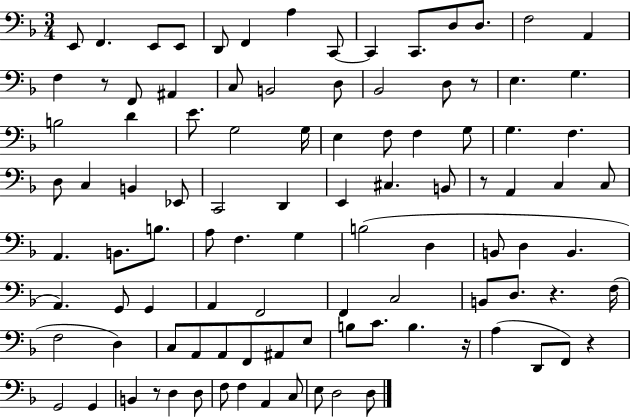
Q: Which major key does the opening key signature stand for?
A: F major